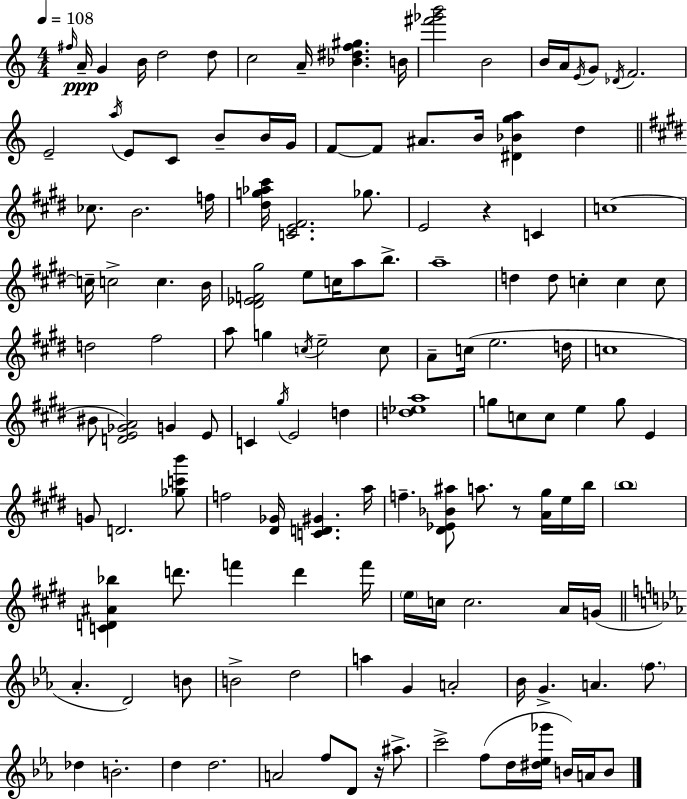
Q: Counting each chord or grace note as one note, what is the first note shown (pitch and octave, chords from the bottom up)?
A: F#5